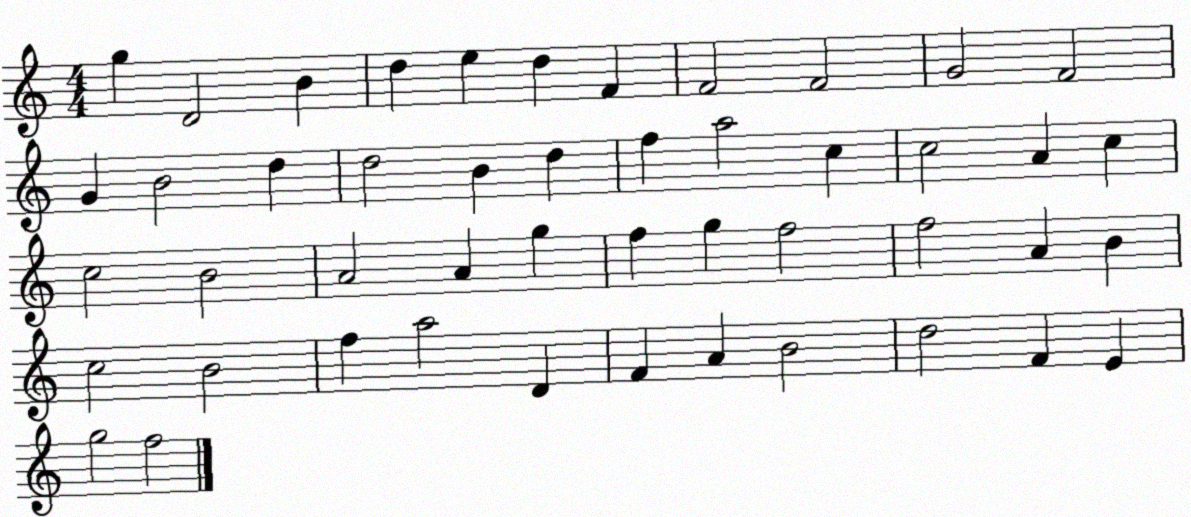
X:1
T:
M:4/4
L:1/8
K:C
g2 D4 B2 | d2 e2 d2 F2 | F4 F4 | G4 F4 |
G2 B4 d2 | d4 B2 d2 | f2 a4 c2 | c4 A2 c2 |
c4 B4 | A4 A2 g2 | f2 g2 f4 | f4 A2 B2 |
c4 B4 | f2 a4 D2 | F2 A2 B4 | d4 F2 E2 |
g4 f4 |]